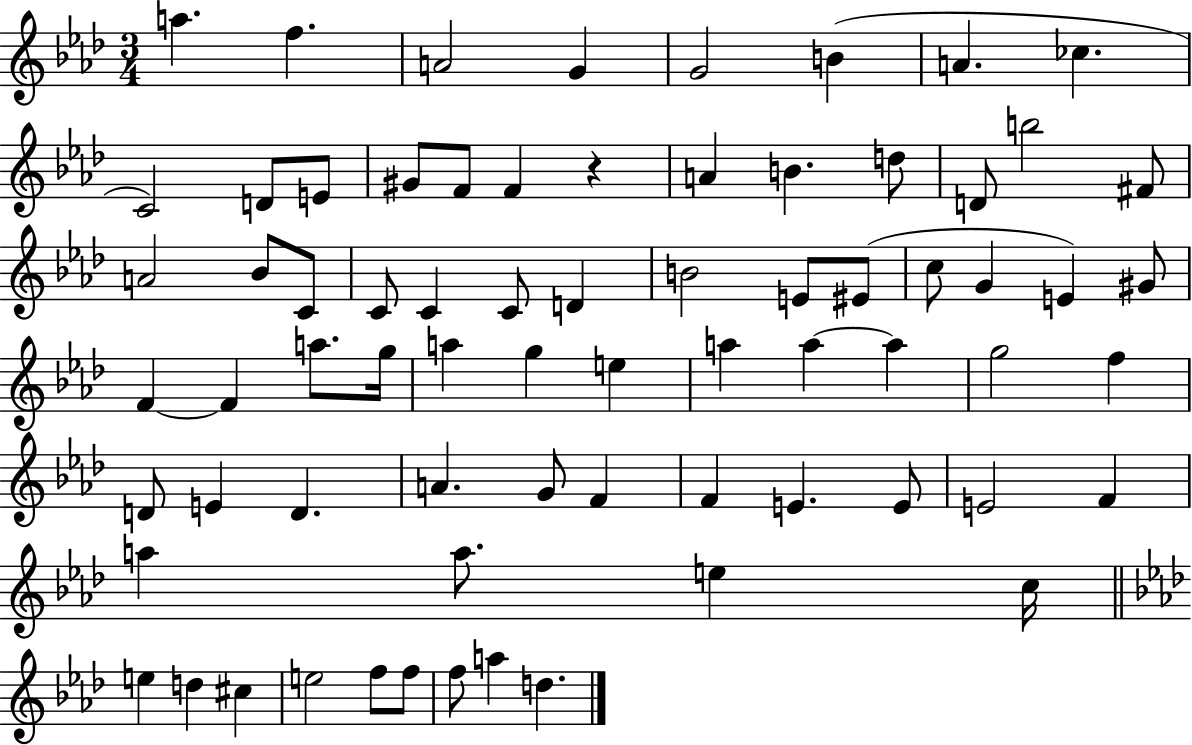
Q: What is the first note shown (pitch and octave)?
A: A5